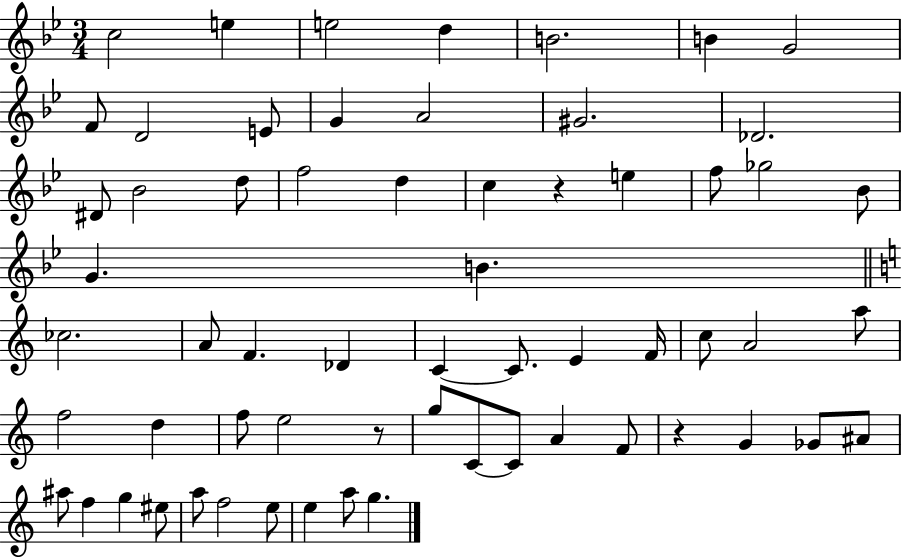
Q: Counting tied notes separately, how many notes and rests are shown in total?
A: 62